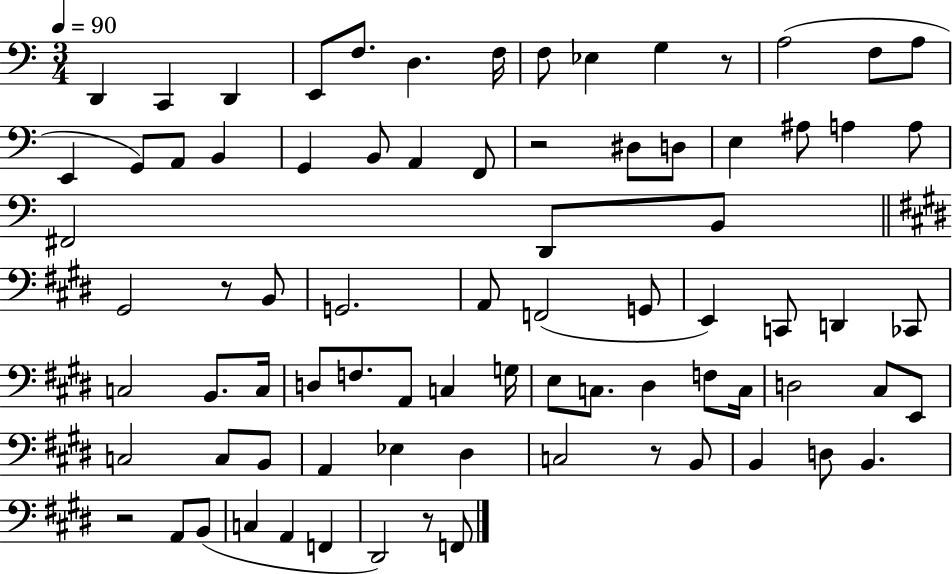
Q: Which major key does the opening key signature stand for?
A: C major